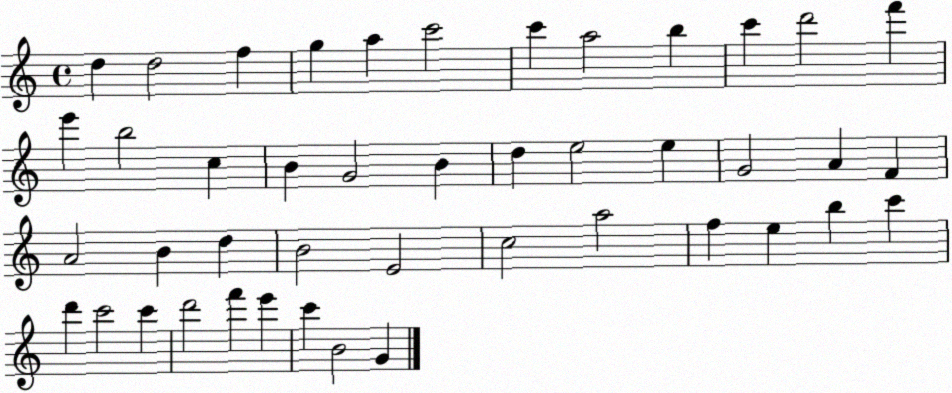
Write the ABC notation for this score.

X:1
T:
M:C
L:1/8
K:C
d2 d4 f2 | g2 a2 c'4 | c'2 a4 b2 | c'2 d'4 f'2 |
e'2 b4 c2 | B2 G4 B2 | d2 e4 e2 | G4 A2 F2 |
A4 B2 d2 | B4 E4 | c4 a4 | f2 e2 b2 c'2 |
d'2 c'4 c'2 | d'4 f'2 e'2 | c'2 B4 G2 |]